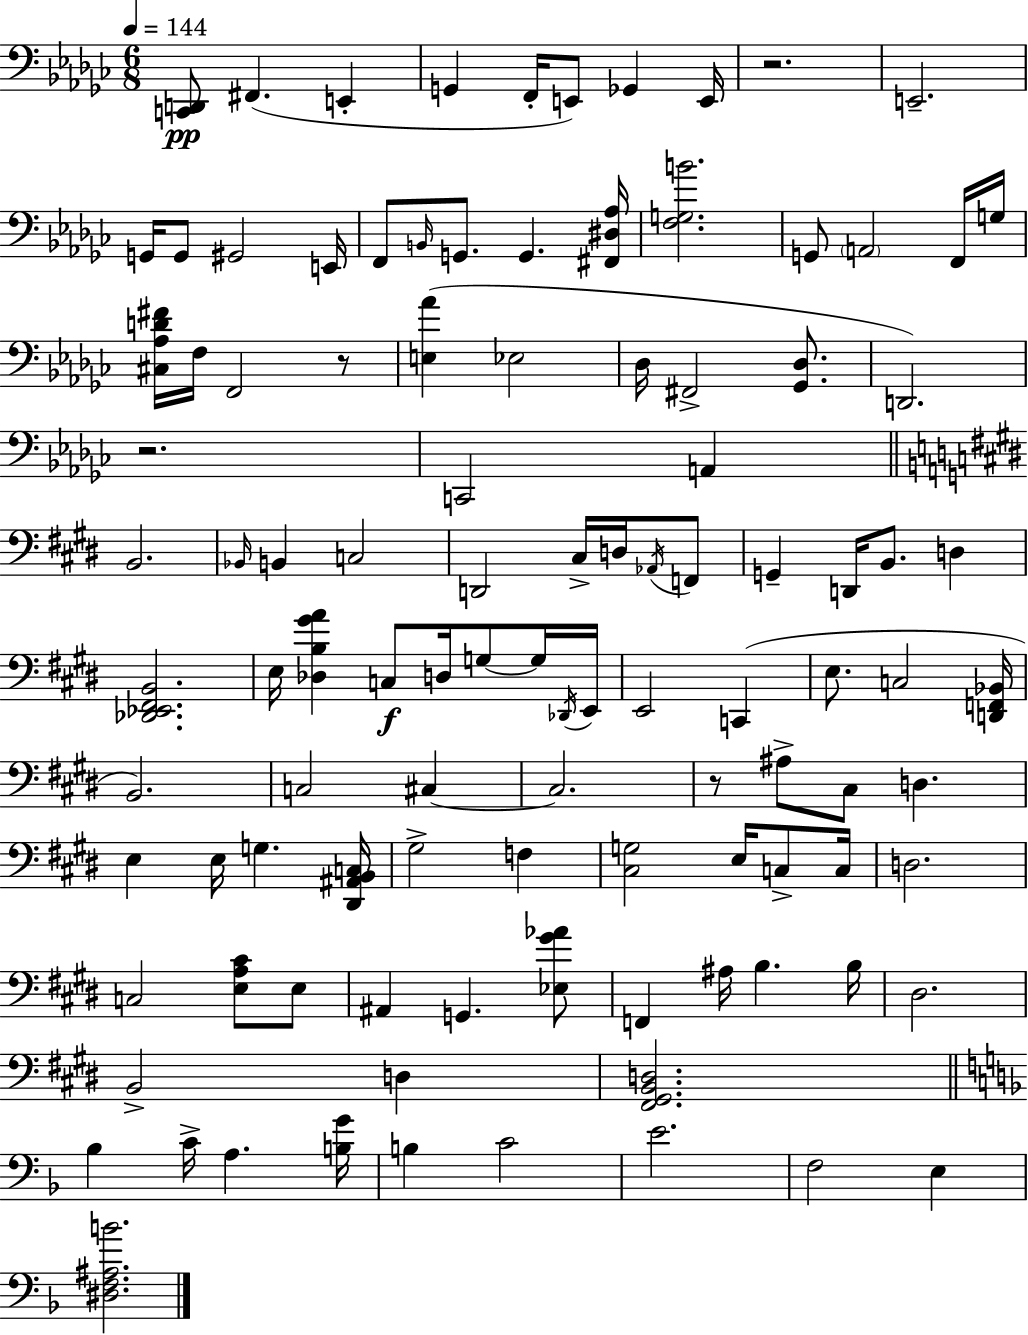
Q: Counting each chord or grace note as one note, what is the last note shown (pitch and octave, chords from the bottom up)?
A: [D#3,F3,A#3,B4]